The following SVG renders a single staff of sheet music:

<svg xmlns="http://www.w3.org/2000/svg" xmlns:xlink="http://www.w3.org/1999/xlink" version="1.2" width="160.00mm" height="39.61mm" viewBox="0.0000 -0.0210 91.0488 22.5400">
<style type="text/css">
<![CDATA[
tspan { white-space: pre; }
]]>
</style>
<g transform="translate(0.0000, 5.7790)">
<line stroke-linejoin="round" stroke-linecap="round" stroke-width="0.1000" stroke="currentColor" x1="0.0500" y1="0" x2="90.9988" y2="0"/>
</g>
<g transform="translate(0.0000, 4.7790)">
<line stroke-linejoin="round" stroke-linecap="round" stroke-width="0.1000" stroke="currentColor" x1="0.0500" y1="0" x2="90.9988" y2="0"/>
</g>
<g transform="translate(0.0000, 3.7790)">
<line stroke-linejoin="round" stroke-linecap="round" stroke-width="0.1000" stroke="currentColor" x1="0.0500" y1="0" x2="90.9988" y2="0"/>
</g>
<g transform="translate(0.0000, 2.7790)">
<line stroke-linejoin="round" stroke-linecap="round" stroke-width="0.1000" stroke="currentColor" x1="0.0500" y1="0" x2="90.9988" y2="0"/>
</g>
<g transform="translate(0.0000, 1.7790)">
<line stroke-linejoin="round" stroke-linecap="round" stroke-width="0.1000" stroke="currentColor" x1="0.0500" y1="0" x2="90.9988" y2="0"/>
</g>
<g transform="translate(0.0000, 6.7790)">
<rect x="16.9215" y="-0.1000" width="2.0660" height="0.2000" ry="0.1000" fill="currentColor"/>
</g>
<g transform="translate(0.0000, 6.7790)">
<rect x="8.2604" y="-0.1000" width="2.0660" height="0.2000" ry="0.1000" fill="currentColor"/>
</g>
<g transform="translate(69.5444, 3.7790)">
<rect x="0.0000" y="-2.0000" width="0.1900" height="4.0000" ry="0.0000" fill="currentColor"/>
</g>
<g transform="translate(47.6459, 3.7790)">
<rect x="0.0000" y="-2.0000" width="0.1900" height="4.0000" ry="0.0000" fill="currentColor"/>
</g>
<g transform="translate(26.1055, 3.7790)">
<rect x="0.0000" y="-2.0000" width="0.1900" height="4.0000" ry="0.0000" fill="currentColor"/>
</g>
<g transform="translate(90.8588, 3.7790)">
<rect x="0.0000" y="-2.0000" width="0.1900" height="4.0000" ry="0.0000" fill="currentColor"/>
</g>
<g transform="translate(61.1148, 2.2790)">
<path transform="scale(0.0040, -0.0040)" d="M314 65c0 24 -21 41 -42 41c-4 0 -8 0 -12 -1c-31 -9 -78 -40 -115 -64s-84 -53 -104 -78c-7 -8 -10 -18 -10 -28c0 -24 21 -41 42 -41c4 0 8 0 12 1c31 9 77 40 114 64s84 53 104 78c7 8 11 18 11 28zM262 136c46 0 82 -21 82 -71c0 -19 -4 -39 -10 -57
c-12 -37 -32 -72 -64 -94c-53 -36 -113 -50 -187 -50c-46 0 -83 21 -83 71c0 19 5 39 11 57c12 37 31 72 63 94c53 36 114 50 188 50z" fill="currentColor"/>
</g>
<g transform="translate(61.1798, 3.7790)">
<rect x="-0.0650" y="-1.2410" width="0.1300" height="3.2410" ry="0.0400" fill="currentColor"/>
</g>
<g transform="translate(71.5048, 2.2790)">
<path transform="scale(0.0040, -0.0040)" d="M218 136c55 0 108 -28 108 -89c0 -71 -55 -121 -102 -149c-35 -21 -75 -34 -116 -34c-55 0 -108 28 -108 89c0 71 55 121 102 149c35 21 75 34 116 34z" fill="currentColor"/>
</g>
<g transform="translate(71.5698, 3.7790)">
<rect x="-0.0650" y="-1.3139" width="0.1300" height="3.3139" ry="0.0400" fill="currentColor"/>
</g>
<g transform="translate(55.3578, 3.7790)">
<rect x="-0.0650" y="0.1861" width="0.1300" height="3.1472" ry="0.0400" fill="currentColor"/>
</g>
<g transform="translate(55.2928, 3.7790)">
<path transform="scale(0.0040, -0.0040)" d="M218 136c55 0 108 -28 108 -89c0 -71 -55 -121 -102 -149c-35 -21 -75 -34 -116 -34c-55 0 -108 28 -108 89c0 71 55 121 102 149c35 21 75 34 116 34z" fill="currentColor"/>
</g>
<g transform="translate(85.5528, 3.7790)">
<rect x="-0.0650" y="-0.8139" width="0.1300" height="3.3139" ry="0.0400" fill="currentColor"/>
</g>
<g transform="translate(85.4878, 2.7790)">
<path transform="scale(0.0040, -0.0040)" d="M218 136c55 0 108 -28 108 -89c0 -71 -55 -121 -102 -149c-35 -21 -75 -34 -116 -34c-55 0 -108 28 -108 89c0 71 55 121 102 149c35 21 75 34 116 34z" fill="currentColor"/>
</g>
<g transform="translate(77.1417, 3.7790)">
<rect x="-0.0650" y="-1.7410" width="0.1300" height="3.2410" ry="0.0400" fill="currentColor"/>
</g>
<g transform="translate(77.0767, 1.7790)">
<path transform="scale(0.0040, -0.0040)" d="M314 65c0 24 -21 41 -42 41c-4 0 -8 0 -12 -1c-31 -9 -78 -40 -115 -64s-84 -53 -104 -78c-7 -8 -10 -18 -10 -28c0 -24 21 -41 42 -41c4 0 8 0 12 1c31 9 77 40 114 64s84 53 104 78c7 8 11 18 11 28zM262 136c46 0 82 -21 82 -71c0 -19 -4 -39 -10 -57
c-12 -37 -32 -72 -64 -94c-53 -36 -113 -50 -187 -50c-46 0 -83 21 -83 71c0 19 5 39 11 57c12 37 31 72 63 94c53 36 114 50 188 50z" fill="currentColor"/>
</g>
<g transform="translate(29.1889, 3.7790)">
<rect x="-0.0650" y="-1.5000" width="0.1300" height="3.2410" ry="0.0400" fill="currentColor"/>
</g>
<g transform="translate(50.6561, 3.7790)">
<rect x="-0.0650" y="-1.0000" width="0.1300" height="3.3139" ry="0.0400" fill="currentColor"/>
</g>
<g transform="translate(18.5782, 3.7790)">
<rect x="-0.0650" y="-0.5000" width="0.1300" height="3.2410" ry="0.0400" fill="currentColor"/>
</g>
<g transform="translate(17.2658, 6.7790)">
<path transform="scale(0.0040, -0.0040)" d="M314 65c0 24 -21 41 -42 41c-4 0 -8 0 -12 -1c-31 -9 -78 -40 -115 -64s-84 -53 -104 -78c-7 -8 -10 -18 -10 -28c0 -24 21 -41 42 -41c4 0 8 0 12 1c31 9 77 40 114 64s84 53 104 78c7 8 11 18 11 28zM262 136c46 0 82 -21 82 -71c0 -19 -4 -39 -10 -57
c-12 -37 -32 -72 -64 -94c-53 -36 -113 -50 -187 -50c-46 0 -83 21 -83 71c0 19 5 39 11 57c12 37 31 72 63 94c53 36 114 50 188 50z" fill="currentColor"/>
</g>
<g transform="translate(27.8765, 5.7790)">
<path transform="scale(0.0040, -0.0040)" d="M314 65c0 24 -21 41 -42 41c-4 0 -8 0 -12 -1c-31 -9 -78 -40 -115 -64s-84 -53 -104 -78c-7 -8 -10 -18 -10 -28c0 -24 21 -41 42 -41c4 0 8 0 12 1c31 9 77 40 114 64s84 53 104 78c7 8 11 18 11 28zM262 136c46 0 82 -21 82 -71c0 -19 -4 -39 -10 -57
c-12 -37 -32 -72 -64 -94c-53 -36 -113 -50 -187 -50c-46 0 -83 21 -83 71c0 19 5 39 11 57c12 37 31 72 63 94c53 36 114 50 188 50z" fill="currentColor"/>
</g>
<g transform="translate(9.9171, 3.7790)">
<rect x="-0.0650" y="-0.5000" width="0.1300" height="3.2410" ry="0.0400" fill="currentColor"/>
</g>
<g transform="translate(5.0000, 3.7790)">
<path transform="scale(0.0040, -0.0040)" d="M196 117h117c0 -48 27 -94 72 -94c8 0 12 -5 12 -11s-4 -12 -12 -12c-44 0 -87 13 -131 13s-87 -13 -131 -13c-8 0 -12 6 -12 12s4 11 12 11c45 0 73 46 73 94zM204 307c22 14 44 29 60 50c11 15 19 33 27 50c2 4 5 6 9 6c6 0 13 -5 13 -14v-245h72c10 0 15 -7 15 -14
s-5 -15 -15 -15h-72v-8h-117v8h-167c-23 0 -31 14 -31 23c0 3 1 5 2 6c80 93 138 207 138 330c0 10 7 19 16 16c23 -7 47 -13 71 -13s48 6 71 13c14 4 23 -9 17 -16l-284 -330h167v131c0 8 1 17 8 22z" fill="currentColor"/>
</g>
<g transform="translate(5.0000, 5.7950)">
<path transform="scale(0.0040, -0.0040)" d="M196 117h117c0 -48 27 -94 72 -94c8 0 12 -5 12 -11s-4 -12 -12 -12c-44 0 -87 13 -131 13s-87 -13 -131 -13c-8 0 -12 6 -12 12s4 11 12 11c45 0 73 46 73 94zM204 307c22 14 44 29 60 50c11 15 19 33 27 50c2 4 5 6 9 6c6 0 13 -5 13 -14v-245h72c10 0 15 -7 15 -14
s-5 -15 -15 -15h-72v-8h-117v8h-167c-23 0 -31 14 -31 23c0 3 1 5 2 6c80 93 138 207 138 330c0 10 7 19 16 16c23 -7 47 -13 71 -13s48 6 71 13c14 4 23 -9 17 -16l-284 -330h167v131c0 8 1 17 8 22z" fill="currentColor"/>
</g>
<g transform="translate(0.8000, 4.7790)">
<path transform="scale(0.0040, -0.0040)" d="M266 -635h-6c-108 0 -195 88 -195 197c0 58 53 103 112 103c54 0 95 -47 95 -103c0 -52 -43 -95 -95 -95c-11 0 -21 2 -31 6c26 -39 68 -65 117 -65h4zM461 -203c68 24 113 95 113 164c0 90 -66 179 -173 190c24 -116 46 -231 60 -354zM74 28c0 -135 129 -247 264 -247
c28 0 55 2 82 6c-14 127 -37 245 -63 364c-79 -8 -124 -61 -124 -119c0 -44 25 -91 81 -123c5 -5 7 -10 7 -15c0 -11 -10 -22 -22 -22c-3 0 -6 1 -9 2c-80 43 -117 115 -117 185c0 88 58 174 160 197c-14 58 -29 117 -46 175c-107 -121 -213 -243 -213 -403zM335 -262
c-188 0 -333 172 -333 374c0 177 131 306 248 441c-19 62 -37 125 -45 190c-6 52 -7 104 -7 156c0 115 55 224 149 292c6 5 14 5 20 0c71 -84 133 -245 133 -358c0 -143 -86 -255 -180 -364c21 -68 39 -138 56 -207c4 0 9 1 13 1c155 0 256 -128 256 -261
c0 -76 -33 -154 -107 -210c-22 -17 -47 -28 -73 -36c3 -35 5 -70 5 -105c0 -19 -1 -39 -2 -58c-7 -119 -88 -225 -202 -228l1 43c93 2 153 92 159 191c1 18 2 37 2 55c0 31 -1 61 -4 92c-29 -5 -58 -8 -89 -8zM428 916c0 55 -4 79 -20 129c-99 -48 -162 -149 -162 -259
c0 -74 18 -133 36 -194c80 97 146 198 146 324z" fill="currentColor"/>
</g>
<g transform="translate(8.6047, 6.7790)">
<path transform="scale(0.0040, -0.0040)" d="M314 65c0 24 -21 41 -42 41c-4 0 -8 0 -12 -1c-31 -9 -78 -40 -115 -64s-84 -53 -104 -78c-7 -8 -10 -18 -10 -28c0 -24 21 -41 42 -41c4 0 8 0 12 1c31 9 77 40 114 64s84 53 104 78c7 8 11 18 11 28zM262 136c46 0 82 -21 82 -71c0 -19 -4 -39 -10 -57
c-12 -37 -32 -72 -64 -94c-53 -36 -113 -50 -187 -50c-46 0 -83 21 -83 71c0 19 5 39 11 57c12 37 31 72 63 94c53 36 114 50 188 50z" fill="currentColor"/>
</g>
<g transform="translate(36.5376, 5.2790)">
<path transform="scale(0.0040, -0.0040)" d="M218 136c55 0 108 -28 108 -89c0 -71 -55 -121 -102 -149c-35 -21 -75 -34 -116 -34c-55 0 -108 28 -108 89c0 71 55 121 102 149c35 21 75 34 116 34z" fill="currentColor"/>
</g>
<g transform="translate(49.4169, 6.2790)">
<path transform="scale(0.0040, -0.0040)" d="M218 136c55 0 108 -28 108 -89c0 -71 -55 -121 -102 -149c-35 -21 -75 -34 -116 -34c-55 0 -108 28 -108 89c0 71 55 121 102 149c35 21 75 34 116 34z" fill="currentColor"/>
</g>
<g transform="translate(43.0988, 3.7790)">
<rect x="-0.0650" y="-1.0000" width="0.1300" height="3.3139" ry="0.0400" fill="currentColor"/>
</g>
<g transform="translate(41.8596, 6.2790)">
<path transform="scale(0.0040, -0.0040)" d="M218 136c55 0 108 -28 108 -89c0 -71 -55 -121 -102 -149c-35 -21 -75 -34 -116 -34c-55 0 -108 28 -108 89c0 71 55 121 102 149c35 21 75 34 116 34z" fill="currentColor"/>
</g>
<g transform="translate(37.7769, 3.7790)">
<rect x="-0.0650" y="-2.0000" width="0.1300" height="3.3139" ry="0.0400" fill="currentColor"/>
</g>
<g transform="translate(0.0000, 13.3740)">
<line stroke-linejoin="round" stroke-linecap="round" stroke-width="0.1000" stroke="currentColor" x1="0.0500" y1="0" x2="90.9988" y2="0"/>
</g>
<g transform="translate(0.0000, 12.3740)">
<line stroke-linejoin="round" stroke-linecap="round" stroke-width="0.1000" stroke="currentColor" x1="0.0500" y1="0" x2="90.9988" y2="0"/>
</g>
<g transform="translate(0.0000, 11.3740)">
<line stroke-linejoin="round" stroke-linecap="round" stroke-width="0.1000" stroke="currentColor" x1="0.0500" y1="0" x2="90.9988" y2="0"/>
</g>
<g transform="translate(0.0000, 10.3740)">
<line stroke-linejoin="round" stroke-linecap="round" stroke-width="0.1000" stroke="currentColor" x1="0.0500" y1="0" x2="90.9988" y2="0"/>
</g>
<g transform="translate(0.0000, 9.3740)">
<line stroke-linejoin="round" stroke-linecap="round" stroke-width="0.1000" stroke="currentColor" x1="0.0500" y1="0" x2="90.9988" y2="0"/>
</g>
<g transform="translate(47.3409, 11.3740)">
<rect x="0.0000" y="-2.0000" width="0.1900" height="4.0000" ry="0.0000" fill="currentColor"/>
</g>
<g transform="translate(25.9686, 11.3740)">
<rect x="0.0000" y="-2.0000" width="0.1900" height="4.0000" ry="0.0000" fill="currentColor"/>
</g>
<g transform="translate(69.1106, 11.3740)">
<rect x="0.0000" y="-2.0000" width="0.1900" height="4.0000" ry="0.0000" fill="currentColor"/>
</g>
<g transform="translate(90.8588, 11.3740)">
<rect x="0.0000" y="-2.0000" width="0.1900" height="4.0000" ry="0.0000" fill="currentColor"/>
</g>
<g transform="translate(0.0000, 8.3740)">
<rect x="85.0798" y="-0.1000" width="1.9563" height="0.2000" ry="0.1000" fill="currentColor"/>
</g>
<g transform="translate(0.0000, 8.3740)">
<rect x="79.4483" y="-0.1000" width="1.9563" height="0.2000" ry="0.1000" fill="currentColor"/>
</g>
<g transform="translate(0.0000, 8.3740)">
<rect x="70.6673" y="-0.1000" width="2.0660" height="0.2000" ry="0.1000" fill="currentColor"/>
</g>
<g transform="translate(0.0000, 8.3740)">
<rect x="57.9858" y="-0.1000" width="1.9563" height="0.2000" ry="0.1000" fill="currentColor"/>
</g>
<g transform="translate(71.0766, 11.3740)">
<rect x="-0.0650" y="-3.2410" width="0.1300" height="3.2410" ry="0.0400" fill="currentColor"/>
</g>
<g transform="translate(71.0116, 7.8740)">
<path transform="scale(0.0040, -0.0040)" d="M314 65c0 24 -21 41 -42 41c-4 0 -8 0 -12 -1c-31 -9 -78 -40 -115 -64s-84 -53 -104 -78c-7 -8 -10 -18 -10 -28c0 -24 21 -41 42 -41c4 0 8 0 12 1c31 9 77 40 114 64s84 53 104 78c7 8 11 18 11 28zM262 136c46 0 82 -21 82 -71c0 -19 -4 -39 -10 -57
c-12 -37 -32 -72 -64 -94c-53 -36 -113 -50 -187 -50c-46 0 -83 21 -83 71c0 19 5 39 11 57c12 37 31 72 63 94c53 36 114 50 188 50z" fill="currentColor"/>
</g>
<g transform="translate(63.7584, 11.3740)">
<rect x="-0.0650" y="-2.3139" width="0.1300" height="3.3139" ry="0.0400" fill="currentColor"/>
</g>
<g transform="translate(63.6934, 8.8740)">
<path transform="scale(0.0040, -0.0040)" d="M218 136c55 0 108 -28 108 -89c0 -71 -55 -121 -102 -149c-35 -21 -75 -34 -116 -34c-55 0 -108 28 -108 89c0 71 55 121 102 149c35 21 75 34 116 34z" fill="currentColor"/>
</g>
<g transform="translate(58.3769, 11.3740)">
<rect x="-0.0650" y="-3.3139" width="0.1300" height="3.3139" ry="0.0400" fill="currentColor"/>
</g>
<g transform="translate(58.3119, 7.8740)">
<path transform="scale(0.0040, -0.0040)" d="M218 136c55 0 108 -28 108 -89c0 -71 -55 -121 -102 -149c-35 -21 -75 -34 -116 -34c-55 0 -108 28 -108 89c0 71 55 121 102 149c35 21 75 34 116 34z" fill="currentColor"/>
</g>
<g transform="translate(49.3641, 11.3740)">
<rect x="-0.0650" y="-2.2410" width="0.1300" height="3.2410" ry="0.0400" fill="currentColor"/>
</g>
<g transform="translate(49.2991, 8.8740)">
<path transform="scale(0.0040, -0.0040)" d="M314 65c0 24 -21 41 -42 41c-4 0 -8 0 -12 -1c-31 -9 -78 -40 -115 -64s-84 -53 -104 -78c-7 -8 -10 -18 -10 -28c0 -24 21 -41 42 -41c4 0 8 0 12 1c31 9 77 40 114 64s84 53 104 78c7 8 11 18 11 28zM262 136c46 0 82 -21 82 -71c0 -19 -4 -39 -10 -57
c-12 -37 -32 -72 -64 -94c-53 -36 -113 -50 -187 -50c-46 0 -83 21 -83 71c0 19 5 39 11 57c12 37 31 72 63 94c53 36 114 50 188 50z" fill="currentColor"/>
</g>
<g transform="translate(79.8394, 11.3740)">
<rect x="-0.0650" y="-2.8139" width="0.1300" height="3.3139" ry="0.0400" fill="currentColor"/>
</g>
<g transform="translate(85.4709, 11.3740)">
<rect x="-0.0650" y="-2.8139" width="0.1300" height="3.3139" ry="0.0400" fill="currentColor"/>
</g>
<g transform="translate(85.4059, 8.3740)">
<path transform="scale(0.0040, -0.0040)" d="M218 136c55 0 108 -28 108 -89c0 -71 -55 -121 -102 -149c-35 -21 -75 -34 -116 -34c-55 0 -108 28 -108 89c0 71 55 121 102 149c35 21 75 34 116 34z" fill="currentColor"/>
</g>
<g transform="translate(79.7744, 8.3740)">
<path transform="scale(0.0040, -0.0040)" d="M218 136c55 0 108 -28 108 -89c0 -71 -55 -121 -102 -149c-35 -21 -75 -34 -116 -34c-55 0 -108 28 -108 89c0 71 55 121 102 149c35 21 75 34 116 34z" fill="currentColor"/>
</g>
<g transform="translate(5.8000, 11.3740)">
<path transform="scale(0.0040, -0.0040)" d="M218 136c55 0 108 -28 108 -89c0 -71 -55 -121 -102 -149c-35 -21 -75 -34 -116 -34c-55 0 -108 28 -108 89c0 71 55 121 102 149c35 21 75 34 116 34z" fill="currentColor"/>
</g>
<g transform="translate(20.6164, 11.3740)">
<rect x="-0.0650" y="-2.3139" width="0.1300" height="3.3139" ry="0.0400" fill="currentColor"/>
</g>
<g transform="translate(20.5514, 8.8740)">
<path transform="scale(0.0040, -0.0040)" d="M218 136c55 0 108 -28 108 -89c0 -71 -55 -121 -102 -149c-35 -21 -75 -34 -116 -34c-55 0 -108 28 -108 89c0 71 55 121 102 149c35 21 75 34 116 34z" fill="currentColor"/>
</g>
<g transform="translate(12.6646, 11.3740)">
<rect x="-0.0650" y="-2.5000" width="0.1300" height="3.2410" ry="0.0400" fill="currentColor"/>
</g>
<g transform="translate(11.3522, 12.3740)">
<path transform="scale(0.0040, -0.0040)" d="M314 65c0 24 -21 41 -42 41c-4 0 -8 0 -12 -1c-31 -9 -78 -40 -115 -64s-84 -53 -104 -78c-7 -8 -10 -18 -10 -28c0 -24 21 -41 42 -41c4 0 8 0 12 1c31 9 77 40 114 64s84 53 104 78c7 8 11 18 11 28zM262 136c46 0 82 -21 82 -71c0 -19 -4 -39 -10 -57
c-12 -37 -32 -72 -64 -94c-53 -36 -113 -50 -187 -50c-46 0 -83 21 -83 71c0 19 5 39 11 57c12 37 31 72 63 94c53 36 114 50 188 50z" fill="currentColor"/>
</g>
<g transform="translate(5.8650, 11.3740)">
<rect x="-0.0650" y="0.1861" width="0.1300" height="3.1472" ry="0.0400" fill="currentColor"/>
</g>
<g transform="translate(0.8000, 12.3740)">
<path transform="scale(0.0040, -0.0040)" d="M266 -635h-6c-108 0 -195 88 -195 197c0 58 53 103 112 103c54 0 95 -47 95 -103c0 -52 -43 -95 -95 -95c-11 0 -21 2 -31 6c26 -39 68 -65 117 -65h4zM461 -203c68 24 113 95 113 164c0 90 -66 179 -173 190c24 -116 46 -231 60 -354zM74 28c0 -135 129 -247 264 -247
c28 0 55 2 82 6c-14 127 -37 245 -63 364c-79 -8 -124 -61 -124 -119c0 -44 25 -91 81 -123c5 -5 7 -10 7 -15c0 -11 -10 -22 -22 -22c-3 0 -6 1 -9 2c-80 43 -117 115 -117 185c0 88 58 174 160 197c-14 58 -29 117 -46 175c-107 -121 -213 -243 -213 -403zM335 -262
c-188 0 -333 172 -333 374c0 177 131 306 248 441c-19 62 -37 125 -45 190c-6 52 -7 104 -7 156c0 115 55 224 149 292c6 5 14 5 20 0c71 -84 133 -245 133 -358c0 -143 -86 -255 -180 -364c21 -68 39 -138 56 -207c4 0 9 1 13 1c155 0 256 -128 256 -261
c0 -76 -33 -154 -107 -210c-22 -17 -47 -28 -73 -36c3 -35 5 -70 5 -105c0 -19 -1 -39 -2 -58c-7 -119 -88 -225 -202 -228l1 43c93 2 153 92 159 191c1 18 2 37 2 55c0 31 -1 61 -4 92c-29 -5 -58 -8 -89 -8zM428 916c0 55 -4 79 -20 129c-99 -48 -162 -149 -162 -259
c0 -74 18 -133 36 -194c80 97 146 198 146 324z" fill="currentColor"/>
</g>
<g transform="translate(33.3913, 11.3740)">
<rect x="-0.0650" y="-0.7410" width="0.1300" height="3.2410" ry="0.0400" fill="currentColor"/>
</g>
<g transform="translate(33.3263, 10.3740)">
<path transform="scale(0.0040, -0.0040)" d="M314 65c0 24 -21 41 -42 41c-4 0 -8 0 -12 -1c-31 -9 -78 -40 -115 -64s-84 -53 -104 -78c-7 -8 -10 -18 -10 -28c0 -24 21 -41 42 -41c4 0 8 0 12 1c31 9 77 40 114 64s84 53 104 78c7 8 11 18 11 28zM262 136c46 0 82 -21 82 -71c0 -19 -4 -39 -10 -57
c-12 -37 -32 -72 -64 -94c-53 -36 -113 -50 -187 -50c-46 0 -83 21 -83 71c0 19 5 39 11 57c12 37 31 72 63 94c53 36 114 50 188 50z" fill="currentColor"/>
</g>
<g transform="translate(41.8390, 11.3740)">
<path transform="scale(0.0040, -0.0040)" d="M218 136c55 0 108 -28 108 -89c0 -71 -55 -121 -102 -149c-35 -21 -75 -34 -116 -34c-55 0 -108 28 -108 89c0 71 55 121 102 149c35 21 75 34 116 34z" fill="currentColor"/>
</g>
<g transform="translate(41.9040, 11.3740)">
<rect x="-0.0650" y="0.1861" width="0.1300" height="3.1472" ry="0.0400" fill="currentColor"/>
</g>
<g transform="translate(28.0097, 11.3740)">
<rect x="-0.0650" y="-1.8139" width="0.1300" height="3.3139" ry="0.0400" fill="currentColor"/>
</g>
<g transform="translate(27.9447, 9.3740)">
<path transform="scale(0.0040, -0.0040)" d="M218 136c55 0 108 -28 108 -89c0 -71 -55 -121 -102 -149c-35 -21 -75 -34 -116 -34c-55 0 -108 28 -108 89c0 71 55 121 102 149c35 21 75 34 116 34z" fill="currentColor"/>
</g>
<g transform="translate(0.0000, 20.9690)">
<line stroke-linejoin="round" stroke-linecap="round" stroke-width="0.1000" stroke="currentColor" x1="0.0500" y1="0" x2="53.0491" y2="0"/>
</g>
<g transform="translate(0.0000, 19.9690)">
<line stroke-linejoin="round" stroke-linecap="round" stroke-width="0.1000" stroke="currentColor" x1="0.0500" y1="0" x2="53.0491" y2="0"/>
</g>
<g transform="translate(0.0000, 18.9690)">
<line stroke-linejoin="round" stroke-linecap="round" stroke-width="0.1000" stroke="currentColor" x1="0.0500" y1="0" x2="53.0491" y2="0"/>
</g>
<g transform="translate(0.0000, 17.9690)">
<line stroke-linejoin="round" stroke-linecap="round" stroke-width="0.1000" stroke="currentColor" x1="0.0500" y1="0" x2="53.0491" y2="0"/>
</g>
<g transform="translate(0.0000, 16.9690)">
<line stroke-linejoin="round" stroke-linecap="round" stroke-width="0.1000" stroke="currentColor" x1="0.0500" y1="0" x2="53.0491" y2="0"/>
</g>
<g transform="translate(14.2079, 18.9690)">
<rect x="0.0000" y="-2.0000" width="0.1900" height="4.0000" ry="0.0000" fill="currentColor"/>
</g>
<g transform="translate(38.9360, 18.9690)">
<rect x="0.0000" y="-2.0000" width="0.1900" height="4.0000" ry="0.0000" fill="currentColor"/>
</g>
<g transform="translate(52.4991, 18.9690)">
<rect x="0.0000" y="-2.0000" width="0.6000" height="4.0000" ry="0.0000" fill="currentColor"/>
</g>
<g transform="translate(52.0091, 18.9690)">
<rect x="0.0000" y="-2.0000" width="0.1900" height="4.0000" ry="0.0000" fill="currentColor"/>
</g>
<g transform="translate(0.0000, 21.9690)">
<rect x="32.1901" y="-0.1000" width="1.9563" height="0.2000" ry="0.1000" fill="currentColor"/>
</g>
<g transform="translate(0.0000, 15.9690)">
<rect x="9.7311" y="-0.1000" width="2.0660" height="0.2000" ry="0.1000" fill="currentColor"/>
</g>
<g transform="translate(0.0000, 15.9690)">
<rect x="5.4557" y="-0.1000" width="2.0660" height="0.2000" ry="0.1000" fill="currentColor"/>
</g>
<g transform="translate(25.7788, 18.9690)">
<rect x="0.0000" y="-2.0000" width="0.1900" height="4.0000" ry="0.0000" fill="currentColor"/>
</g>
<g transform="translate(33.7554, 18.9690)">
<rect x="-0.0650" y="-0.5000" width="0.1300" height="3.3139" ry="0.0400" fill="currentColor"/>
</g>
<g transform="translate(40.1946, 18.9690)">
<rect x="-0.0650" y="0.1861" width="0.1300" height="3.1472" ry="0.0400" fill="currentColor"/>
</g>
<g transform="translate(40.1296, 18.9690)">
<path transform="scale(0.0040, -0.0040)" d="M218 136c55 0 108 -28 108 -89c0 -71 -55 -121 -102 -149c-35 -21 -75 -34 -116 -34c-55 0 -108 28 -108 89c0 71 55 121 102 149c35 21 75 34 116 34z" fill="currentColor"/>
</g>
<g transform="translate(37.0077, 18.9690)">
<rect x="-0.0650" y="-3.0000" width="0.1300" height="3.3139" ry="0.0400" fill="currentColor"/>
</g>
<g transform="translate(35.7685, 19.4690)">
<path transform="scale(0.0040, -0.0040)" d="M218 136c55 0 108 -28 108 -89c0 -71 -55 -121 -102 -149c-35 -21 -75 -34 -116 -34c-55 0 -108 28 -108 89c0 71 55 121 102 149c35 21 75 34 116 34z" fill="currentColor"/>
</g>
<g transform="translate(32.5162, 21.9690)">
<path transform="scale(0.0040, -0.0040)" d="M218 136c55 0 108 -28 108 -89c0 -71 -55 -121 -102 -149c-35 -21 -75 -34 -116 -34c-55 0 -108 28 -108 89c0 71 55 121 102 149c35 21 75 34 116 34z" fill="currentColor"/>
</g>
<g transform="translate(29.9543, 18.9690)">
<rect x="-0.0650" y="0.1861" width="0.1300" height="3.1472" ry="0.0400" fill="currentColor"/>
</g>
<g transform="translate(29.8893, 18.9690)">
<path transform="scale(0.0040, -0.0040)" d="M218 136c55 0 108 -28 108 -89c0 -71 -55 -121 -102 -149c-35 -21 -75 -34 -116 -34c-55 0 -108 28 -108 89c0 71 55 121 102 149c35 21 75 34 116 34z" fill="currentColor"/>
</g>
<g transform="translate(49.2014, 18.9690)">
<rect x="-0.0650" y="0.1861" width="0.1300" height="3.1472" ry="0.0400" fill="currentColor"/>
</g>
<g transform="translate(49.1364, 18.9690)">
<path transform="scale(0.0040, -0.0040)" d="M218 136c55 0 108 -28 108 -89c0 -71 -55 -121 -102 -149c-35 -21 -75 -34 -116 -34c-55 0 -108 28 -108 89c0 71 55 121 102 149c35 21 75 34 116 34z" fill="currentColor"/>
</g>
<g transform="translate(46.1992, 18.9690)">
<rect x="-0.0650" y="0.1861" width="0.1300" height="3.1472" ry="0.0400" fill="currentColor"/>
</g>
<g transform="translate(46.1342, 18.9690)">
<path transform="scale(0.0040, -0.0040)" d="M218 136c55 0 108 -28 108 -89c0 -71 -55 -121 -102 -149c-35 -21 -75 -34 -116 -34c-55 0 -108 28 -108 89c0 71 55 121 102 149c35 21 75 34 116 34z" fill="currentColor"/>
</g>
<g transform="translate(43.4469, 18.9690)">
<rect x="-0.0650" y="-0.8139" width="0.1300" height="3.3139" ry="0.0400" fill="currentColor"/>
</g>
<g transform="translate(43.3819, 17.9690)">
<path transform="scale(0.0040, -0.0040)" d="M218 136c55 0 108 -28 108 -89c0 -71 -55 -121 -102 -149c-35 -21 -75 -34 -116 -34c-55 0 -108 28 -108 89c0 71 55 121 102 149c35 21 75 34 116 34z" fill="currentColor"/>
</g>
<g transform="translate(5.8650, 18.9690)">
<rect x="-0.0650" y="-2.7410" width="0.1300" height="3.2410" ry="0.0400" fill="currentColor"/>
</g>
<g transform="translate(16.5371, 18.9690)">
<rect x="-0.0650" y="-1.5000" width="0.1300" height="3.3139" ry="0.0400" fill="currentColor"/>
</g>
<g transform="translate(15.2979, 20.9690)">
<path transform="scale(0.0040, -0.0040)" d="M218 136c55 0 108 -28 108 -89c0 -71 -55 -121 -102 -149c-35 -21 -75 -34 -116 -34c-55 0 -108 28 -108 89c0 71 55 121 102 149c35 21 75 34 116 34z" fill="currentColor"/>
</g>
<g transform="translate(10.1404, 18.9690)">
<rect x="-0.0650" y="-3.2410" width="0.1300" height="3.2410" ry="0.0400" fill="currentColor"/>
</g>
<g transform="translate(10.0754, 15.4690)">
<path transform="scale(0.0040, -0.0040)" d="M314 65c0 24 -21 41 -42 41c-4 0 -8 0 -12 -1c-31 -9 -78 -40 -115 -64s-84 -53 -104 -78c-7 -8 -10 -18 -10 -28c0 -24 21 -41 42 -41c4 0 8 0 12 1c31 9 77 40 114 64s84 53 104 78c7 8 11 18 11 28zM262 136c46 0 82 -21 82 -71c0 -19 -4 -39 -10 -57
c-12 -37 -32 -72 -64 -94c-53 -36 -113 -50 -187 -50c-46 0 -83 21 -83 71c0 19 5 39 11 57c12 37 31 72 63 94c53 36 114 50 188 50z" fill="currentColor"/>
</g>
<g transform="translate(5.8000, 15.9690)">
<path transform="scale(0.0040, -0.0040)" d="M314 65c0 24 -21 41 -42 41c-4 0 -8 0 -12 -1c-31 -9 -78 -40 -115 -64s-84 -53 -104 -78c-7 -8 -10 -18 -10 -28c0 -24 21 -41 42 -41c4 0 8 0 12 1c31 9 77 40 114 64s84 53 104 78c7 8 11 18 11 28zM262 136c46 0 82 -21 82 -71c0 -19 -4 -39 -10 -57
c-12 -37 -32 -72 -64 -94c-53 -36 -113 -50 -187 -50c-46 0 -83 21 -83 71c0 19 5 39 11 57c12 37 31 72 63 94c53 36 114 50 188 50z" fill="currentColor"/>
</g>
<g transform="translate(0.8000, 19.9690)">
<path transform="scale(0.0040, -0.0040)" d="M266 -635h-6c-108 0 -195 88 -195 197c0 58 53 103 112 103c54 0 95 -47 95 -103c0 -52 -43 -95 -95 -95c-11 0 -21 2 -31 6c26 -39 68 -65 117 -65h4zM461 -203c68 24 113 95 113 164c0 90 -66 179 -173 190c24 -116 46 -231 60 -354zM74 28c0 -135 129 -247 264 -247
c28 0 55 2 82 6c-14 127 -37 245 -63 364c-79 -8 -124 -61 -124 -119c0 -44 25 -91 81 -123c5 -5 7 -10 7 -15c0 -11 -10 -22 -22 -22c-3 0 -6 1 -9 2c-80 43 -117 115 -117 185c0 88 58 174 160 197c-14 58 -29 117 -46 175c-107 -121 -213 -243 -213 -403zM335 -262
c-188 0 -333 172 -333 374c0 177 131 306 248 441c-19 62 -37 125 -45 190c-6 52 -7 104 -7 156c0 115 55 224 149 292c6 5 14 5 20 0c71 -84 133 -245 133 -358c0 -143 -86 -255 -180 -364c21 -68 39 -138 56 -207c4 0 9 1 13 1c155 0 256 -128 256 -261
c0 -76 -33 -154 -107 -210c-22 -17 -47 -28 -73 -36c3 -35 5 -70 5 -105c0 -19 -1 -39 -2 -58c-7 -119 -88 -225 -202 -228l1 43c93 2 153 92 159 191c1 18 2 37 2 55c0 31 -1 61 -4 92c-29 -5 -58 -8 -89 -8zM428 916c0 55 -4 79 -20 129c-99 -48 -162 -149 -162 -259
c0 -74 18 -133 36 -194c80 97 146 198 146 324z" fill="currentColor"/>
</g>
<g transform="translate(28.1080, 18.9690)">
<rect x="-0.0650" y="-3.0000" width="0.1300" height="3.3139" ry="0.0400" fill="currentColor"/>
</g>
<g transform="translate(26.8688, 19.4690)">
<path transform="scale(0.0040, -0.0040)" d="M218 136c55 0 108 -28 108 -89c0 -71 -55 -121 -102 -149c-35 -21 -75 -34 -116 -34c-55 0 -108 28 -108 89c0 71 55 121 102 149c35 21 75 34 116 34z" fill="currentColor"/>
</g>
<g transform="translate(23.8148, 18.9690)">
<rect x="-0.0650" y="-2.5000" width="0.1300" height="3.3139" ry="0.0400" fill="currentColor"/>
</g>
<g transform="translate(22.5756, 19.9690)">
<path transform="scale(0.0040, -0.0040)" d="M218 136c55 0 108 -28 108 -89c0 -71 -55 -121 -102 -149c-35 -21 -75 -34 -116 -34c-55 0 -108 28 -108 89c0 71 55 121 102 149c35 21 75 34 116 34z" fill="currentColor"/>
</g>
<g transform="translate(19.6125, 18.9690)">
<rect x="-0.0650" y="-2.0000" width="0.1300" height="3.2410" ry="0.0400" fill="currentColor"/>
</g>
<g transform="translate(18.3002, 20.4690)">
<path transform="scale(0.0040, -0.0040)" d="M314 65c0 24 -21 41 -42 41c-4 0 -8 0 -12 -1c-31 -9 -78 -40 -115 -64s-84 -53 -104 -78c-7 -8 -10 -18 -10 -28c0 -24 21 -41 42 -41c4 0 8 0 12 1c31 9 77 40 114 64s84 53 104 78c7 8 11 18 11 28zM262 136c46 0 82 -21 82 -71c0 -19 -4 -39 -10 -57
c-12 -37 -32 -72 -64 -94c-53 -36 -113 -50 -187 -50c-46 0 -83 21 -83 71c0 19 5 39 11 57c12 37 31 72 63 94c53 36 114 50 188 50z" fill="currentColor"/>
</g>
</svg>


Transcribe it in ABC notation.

X:1
T:
M:4/4
L:1/8
K:C
C4 C4 | E4 F2 D2 | D2 B2 e4 | e2 f4 d2 |
B2 G4 g2 | f2 d4 B2 | g4 b2 g2 | b4 a2 a2 |
a4 b4 | E2 F4 G2 | A2 B2 C2 A2 | B2 d2 B2 B2 |]